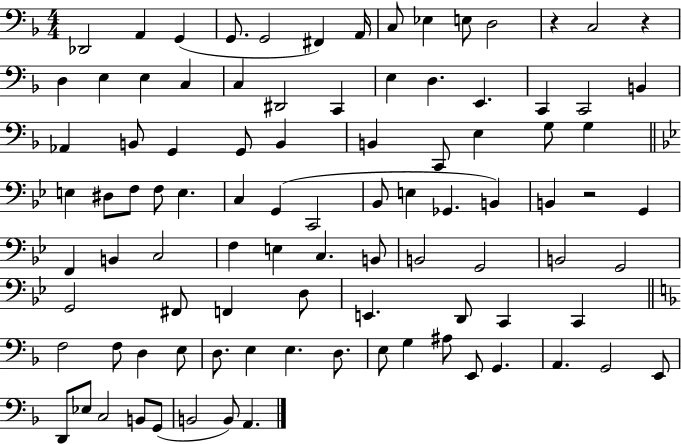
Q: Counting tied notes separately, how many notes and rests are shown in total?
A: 95